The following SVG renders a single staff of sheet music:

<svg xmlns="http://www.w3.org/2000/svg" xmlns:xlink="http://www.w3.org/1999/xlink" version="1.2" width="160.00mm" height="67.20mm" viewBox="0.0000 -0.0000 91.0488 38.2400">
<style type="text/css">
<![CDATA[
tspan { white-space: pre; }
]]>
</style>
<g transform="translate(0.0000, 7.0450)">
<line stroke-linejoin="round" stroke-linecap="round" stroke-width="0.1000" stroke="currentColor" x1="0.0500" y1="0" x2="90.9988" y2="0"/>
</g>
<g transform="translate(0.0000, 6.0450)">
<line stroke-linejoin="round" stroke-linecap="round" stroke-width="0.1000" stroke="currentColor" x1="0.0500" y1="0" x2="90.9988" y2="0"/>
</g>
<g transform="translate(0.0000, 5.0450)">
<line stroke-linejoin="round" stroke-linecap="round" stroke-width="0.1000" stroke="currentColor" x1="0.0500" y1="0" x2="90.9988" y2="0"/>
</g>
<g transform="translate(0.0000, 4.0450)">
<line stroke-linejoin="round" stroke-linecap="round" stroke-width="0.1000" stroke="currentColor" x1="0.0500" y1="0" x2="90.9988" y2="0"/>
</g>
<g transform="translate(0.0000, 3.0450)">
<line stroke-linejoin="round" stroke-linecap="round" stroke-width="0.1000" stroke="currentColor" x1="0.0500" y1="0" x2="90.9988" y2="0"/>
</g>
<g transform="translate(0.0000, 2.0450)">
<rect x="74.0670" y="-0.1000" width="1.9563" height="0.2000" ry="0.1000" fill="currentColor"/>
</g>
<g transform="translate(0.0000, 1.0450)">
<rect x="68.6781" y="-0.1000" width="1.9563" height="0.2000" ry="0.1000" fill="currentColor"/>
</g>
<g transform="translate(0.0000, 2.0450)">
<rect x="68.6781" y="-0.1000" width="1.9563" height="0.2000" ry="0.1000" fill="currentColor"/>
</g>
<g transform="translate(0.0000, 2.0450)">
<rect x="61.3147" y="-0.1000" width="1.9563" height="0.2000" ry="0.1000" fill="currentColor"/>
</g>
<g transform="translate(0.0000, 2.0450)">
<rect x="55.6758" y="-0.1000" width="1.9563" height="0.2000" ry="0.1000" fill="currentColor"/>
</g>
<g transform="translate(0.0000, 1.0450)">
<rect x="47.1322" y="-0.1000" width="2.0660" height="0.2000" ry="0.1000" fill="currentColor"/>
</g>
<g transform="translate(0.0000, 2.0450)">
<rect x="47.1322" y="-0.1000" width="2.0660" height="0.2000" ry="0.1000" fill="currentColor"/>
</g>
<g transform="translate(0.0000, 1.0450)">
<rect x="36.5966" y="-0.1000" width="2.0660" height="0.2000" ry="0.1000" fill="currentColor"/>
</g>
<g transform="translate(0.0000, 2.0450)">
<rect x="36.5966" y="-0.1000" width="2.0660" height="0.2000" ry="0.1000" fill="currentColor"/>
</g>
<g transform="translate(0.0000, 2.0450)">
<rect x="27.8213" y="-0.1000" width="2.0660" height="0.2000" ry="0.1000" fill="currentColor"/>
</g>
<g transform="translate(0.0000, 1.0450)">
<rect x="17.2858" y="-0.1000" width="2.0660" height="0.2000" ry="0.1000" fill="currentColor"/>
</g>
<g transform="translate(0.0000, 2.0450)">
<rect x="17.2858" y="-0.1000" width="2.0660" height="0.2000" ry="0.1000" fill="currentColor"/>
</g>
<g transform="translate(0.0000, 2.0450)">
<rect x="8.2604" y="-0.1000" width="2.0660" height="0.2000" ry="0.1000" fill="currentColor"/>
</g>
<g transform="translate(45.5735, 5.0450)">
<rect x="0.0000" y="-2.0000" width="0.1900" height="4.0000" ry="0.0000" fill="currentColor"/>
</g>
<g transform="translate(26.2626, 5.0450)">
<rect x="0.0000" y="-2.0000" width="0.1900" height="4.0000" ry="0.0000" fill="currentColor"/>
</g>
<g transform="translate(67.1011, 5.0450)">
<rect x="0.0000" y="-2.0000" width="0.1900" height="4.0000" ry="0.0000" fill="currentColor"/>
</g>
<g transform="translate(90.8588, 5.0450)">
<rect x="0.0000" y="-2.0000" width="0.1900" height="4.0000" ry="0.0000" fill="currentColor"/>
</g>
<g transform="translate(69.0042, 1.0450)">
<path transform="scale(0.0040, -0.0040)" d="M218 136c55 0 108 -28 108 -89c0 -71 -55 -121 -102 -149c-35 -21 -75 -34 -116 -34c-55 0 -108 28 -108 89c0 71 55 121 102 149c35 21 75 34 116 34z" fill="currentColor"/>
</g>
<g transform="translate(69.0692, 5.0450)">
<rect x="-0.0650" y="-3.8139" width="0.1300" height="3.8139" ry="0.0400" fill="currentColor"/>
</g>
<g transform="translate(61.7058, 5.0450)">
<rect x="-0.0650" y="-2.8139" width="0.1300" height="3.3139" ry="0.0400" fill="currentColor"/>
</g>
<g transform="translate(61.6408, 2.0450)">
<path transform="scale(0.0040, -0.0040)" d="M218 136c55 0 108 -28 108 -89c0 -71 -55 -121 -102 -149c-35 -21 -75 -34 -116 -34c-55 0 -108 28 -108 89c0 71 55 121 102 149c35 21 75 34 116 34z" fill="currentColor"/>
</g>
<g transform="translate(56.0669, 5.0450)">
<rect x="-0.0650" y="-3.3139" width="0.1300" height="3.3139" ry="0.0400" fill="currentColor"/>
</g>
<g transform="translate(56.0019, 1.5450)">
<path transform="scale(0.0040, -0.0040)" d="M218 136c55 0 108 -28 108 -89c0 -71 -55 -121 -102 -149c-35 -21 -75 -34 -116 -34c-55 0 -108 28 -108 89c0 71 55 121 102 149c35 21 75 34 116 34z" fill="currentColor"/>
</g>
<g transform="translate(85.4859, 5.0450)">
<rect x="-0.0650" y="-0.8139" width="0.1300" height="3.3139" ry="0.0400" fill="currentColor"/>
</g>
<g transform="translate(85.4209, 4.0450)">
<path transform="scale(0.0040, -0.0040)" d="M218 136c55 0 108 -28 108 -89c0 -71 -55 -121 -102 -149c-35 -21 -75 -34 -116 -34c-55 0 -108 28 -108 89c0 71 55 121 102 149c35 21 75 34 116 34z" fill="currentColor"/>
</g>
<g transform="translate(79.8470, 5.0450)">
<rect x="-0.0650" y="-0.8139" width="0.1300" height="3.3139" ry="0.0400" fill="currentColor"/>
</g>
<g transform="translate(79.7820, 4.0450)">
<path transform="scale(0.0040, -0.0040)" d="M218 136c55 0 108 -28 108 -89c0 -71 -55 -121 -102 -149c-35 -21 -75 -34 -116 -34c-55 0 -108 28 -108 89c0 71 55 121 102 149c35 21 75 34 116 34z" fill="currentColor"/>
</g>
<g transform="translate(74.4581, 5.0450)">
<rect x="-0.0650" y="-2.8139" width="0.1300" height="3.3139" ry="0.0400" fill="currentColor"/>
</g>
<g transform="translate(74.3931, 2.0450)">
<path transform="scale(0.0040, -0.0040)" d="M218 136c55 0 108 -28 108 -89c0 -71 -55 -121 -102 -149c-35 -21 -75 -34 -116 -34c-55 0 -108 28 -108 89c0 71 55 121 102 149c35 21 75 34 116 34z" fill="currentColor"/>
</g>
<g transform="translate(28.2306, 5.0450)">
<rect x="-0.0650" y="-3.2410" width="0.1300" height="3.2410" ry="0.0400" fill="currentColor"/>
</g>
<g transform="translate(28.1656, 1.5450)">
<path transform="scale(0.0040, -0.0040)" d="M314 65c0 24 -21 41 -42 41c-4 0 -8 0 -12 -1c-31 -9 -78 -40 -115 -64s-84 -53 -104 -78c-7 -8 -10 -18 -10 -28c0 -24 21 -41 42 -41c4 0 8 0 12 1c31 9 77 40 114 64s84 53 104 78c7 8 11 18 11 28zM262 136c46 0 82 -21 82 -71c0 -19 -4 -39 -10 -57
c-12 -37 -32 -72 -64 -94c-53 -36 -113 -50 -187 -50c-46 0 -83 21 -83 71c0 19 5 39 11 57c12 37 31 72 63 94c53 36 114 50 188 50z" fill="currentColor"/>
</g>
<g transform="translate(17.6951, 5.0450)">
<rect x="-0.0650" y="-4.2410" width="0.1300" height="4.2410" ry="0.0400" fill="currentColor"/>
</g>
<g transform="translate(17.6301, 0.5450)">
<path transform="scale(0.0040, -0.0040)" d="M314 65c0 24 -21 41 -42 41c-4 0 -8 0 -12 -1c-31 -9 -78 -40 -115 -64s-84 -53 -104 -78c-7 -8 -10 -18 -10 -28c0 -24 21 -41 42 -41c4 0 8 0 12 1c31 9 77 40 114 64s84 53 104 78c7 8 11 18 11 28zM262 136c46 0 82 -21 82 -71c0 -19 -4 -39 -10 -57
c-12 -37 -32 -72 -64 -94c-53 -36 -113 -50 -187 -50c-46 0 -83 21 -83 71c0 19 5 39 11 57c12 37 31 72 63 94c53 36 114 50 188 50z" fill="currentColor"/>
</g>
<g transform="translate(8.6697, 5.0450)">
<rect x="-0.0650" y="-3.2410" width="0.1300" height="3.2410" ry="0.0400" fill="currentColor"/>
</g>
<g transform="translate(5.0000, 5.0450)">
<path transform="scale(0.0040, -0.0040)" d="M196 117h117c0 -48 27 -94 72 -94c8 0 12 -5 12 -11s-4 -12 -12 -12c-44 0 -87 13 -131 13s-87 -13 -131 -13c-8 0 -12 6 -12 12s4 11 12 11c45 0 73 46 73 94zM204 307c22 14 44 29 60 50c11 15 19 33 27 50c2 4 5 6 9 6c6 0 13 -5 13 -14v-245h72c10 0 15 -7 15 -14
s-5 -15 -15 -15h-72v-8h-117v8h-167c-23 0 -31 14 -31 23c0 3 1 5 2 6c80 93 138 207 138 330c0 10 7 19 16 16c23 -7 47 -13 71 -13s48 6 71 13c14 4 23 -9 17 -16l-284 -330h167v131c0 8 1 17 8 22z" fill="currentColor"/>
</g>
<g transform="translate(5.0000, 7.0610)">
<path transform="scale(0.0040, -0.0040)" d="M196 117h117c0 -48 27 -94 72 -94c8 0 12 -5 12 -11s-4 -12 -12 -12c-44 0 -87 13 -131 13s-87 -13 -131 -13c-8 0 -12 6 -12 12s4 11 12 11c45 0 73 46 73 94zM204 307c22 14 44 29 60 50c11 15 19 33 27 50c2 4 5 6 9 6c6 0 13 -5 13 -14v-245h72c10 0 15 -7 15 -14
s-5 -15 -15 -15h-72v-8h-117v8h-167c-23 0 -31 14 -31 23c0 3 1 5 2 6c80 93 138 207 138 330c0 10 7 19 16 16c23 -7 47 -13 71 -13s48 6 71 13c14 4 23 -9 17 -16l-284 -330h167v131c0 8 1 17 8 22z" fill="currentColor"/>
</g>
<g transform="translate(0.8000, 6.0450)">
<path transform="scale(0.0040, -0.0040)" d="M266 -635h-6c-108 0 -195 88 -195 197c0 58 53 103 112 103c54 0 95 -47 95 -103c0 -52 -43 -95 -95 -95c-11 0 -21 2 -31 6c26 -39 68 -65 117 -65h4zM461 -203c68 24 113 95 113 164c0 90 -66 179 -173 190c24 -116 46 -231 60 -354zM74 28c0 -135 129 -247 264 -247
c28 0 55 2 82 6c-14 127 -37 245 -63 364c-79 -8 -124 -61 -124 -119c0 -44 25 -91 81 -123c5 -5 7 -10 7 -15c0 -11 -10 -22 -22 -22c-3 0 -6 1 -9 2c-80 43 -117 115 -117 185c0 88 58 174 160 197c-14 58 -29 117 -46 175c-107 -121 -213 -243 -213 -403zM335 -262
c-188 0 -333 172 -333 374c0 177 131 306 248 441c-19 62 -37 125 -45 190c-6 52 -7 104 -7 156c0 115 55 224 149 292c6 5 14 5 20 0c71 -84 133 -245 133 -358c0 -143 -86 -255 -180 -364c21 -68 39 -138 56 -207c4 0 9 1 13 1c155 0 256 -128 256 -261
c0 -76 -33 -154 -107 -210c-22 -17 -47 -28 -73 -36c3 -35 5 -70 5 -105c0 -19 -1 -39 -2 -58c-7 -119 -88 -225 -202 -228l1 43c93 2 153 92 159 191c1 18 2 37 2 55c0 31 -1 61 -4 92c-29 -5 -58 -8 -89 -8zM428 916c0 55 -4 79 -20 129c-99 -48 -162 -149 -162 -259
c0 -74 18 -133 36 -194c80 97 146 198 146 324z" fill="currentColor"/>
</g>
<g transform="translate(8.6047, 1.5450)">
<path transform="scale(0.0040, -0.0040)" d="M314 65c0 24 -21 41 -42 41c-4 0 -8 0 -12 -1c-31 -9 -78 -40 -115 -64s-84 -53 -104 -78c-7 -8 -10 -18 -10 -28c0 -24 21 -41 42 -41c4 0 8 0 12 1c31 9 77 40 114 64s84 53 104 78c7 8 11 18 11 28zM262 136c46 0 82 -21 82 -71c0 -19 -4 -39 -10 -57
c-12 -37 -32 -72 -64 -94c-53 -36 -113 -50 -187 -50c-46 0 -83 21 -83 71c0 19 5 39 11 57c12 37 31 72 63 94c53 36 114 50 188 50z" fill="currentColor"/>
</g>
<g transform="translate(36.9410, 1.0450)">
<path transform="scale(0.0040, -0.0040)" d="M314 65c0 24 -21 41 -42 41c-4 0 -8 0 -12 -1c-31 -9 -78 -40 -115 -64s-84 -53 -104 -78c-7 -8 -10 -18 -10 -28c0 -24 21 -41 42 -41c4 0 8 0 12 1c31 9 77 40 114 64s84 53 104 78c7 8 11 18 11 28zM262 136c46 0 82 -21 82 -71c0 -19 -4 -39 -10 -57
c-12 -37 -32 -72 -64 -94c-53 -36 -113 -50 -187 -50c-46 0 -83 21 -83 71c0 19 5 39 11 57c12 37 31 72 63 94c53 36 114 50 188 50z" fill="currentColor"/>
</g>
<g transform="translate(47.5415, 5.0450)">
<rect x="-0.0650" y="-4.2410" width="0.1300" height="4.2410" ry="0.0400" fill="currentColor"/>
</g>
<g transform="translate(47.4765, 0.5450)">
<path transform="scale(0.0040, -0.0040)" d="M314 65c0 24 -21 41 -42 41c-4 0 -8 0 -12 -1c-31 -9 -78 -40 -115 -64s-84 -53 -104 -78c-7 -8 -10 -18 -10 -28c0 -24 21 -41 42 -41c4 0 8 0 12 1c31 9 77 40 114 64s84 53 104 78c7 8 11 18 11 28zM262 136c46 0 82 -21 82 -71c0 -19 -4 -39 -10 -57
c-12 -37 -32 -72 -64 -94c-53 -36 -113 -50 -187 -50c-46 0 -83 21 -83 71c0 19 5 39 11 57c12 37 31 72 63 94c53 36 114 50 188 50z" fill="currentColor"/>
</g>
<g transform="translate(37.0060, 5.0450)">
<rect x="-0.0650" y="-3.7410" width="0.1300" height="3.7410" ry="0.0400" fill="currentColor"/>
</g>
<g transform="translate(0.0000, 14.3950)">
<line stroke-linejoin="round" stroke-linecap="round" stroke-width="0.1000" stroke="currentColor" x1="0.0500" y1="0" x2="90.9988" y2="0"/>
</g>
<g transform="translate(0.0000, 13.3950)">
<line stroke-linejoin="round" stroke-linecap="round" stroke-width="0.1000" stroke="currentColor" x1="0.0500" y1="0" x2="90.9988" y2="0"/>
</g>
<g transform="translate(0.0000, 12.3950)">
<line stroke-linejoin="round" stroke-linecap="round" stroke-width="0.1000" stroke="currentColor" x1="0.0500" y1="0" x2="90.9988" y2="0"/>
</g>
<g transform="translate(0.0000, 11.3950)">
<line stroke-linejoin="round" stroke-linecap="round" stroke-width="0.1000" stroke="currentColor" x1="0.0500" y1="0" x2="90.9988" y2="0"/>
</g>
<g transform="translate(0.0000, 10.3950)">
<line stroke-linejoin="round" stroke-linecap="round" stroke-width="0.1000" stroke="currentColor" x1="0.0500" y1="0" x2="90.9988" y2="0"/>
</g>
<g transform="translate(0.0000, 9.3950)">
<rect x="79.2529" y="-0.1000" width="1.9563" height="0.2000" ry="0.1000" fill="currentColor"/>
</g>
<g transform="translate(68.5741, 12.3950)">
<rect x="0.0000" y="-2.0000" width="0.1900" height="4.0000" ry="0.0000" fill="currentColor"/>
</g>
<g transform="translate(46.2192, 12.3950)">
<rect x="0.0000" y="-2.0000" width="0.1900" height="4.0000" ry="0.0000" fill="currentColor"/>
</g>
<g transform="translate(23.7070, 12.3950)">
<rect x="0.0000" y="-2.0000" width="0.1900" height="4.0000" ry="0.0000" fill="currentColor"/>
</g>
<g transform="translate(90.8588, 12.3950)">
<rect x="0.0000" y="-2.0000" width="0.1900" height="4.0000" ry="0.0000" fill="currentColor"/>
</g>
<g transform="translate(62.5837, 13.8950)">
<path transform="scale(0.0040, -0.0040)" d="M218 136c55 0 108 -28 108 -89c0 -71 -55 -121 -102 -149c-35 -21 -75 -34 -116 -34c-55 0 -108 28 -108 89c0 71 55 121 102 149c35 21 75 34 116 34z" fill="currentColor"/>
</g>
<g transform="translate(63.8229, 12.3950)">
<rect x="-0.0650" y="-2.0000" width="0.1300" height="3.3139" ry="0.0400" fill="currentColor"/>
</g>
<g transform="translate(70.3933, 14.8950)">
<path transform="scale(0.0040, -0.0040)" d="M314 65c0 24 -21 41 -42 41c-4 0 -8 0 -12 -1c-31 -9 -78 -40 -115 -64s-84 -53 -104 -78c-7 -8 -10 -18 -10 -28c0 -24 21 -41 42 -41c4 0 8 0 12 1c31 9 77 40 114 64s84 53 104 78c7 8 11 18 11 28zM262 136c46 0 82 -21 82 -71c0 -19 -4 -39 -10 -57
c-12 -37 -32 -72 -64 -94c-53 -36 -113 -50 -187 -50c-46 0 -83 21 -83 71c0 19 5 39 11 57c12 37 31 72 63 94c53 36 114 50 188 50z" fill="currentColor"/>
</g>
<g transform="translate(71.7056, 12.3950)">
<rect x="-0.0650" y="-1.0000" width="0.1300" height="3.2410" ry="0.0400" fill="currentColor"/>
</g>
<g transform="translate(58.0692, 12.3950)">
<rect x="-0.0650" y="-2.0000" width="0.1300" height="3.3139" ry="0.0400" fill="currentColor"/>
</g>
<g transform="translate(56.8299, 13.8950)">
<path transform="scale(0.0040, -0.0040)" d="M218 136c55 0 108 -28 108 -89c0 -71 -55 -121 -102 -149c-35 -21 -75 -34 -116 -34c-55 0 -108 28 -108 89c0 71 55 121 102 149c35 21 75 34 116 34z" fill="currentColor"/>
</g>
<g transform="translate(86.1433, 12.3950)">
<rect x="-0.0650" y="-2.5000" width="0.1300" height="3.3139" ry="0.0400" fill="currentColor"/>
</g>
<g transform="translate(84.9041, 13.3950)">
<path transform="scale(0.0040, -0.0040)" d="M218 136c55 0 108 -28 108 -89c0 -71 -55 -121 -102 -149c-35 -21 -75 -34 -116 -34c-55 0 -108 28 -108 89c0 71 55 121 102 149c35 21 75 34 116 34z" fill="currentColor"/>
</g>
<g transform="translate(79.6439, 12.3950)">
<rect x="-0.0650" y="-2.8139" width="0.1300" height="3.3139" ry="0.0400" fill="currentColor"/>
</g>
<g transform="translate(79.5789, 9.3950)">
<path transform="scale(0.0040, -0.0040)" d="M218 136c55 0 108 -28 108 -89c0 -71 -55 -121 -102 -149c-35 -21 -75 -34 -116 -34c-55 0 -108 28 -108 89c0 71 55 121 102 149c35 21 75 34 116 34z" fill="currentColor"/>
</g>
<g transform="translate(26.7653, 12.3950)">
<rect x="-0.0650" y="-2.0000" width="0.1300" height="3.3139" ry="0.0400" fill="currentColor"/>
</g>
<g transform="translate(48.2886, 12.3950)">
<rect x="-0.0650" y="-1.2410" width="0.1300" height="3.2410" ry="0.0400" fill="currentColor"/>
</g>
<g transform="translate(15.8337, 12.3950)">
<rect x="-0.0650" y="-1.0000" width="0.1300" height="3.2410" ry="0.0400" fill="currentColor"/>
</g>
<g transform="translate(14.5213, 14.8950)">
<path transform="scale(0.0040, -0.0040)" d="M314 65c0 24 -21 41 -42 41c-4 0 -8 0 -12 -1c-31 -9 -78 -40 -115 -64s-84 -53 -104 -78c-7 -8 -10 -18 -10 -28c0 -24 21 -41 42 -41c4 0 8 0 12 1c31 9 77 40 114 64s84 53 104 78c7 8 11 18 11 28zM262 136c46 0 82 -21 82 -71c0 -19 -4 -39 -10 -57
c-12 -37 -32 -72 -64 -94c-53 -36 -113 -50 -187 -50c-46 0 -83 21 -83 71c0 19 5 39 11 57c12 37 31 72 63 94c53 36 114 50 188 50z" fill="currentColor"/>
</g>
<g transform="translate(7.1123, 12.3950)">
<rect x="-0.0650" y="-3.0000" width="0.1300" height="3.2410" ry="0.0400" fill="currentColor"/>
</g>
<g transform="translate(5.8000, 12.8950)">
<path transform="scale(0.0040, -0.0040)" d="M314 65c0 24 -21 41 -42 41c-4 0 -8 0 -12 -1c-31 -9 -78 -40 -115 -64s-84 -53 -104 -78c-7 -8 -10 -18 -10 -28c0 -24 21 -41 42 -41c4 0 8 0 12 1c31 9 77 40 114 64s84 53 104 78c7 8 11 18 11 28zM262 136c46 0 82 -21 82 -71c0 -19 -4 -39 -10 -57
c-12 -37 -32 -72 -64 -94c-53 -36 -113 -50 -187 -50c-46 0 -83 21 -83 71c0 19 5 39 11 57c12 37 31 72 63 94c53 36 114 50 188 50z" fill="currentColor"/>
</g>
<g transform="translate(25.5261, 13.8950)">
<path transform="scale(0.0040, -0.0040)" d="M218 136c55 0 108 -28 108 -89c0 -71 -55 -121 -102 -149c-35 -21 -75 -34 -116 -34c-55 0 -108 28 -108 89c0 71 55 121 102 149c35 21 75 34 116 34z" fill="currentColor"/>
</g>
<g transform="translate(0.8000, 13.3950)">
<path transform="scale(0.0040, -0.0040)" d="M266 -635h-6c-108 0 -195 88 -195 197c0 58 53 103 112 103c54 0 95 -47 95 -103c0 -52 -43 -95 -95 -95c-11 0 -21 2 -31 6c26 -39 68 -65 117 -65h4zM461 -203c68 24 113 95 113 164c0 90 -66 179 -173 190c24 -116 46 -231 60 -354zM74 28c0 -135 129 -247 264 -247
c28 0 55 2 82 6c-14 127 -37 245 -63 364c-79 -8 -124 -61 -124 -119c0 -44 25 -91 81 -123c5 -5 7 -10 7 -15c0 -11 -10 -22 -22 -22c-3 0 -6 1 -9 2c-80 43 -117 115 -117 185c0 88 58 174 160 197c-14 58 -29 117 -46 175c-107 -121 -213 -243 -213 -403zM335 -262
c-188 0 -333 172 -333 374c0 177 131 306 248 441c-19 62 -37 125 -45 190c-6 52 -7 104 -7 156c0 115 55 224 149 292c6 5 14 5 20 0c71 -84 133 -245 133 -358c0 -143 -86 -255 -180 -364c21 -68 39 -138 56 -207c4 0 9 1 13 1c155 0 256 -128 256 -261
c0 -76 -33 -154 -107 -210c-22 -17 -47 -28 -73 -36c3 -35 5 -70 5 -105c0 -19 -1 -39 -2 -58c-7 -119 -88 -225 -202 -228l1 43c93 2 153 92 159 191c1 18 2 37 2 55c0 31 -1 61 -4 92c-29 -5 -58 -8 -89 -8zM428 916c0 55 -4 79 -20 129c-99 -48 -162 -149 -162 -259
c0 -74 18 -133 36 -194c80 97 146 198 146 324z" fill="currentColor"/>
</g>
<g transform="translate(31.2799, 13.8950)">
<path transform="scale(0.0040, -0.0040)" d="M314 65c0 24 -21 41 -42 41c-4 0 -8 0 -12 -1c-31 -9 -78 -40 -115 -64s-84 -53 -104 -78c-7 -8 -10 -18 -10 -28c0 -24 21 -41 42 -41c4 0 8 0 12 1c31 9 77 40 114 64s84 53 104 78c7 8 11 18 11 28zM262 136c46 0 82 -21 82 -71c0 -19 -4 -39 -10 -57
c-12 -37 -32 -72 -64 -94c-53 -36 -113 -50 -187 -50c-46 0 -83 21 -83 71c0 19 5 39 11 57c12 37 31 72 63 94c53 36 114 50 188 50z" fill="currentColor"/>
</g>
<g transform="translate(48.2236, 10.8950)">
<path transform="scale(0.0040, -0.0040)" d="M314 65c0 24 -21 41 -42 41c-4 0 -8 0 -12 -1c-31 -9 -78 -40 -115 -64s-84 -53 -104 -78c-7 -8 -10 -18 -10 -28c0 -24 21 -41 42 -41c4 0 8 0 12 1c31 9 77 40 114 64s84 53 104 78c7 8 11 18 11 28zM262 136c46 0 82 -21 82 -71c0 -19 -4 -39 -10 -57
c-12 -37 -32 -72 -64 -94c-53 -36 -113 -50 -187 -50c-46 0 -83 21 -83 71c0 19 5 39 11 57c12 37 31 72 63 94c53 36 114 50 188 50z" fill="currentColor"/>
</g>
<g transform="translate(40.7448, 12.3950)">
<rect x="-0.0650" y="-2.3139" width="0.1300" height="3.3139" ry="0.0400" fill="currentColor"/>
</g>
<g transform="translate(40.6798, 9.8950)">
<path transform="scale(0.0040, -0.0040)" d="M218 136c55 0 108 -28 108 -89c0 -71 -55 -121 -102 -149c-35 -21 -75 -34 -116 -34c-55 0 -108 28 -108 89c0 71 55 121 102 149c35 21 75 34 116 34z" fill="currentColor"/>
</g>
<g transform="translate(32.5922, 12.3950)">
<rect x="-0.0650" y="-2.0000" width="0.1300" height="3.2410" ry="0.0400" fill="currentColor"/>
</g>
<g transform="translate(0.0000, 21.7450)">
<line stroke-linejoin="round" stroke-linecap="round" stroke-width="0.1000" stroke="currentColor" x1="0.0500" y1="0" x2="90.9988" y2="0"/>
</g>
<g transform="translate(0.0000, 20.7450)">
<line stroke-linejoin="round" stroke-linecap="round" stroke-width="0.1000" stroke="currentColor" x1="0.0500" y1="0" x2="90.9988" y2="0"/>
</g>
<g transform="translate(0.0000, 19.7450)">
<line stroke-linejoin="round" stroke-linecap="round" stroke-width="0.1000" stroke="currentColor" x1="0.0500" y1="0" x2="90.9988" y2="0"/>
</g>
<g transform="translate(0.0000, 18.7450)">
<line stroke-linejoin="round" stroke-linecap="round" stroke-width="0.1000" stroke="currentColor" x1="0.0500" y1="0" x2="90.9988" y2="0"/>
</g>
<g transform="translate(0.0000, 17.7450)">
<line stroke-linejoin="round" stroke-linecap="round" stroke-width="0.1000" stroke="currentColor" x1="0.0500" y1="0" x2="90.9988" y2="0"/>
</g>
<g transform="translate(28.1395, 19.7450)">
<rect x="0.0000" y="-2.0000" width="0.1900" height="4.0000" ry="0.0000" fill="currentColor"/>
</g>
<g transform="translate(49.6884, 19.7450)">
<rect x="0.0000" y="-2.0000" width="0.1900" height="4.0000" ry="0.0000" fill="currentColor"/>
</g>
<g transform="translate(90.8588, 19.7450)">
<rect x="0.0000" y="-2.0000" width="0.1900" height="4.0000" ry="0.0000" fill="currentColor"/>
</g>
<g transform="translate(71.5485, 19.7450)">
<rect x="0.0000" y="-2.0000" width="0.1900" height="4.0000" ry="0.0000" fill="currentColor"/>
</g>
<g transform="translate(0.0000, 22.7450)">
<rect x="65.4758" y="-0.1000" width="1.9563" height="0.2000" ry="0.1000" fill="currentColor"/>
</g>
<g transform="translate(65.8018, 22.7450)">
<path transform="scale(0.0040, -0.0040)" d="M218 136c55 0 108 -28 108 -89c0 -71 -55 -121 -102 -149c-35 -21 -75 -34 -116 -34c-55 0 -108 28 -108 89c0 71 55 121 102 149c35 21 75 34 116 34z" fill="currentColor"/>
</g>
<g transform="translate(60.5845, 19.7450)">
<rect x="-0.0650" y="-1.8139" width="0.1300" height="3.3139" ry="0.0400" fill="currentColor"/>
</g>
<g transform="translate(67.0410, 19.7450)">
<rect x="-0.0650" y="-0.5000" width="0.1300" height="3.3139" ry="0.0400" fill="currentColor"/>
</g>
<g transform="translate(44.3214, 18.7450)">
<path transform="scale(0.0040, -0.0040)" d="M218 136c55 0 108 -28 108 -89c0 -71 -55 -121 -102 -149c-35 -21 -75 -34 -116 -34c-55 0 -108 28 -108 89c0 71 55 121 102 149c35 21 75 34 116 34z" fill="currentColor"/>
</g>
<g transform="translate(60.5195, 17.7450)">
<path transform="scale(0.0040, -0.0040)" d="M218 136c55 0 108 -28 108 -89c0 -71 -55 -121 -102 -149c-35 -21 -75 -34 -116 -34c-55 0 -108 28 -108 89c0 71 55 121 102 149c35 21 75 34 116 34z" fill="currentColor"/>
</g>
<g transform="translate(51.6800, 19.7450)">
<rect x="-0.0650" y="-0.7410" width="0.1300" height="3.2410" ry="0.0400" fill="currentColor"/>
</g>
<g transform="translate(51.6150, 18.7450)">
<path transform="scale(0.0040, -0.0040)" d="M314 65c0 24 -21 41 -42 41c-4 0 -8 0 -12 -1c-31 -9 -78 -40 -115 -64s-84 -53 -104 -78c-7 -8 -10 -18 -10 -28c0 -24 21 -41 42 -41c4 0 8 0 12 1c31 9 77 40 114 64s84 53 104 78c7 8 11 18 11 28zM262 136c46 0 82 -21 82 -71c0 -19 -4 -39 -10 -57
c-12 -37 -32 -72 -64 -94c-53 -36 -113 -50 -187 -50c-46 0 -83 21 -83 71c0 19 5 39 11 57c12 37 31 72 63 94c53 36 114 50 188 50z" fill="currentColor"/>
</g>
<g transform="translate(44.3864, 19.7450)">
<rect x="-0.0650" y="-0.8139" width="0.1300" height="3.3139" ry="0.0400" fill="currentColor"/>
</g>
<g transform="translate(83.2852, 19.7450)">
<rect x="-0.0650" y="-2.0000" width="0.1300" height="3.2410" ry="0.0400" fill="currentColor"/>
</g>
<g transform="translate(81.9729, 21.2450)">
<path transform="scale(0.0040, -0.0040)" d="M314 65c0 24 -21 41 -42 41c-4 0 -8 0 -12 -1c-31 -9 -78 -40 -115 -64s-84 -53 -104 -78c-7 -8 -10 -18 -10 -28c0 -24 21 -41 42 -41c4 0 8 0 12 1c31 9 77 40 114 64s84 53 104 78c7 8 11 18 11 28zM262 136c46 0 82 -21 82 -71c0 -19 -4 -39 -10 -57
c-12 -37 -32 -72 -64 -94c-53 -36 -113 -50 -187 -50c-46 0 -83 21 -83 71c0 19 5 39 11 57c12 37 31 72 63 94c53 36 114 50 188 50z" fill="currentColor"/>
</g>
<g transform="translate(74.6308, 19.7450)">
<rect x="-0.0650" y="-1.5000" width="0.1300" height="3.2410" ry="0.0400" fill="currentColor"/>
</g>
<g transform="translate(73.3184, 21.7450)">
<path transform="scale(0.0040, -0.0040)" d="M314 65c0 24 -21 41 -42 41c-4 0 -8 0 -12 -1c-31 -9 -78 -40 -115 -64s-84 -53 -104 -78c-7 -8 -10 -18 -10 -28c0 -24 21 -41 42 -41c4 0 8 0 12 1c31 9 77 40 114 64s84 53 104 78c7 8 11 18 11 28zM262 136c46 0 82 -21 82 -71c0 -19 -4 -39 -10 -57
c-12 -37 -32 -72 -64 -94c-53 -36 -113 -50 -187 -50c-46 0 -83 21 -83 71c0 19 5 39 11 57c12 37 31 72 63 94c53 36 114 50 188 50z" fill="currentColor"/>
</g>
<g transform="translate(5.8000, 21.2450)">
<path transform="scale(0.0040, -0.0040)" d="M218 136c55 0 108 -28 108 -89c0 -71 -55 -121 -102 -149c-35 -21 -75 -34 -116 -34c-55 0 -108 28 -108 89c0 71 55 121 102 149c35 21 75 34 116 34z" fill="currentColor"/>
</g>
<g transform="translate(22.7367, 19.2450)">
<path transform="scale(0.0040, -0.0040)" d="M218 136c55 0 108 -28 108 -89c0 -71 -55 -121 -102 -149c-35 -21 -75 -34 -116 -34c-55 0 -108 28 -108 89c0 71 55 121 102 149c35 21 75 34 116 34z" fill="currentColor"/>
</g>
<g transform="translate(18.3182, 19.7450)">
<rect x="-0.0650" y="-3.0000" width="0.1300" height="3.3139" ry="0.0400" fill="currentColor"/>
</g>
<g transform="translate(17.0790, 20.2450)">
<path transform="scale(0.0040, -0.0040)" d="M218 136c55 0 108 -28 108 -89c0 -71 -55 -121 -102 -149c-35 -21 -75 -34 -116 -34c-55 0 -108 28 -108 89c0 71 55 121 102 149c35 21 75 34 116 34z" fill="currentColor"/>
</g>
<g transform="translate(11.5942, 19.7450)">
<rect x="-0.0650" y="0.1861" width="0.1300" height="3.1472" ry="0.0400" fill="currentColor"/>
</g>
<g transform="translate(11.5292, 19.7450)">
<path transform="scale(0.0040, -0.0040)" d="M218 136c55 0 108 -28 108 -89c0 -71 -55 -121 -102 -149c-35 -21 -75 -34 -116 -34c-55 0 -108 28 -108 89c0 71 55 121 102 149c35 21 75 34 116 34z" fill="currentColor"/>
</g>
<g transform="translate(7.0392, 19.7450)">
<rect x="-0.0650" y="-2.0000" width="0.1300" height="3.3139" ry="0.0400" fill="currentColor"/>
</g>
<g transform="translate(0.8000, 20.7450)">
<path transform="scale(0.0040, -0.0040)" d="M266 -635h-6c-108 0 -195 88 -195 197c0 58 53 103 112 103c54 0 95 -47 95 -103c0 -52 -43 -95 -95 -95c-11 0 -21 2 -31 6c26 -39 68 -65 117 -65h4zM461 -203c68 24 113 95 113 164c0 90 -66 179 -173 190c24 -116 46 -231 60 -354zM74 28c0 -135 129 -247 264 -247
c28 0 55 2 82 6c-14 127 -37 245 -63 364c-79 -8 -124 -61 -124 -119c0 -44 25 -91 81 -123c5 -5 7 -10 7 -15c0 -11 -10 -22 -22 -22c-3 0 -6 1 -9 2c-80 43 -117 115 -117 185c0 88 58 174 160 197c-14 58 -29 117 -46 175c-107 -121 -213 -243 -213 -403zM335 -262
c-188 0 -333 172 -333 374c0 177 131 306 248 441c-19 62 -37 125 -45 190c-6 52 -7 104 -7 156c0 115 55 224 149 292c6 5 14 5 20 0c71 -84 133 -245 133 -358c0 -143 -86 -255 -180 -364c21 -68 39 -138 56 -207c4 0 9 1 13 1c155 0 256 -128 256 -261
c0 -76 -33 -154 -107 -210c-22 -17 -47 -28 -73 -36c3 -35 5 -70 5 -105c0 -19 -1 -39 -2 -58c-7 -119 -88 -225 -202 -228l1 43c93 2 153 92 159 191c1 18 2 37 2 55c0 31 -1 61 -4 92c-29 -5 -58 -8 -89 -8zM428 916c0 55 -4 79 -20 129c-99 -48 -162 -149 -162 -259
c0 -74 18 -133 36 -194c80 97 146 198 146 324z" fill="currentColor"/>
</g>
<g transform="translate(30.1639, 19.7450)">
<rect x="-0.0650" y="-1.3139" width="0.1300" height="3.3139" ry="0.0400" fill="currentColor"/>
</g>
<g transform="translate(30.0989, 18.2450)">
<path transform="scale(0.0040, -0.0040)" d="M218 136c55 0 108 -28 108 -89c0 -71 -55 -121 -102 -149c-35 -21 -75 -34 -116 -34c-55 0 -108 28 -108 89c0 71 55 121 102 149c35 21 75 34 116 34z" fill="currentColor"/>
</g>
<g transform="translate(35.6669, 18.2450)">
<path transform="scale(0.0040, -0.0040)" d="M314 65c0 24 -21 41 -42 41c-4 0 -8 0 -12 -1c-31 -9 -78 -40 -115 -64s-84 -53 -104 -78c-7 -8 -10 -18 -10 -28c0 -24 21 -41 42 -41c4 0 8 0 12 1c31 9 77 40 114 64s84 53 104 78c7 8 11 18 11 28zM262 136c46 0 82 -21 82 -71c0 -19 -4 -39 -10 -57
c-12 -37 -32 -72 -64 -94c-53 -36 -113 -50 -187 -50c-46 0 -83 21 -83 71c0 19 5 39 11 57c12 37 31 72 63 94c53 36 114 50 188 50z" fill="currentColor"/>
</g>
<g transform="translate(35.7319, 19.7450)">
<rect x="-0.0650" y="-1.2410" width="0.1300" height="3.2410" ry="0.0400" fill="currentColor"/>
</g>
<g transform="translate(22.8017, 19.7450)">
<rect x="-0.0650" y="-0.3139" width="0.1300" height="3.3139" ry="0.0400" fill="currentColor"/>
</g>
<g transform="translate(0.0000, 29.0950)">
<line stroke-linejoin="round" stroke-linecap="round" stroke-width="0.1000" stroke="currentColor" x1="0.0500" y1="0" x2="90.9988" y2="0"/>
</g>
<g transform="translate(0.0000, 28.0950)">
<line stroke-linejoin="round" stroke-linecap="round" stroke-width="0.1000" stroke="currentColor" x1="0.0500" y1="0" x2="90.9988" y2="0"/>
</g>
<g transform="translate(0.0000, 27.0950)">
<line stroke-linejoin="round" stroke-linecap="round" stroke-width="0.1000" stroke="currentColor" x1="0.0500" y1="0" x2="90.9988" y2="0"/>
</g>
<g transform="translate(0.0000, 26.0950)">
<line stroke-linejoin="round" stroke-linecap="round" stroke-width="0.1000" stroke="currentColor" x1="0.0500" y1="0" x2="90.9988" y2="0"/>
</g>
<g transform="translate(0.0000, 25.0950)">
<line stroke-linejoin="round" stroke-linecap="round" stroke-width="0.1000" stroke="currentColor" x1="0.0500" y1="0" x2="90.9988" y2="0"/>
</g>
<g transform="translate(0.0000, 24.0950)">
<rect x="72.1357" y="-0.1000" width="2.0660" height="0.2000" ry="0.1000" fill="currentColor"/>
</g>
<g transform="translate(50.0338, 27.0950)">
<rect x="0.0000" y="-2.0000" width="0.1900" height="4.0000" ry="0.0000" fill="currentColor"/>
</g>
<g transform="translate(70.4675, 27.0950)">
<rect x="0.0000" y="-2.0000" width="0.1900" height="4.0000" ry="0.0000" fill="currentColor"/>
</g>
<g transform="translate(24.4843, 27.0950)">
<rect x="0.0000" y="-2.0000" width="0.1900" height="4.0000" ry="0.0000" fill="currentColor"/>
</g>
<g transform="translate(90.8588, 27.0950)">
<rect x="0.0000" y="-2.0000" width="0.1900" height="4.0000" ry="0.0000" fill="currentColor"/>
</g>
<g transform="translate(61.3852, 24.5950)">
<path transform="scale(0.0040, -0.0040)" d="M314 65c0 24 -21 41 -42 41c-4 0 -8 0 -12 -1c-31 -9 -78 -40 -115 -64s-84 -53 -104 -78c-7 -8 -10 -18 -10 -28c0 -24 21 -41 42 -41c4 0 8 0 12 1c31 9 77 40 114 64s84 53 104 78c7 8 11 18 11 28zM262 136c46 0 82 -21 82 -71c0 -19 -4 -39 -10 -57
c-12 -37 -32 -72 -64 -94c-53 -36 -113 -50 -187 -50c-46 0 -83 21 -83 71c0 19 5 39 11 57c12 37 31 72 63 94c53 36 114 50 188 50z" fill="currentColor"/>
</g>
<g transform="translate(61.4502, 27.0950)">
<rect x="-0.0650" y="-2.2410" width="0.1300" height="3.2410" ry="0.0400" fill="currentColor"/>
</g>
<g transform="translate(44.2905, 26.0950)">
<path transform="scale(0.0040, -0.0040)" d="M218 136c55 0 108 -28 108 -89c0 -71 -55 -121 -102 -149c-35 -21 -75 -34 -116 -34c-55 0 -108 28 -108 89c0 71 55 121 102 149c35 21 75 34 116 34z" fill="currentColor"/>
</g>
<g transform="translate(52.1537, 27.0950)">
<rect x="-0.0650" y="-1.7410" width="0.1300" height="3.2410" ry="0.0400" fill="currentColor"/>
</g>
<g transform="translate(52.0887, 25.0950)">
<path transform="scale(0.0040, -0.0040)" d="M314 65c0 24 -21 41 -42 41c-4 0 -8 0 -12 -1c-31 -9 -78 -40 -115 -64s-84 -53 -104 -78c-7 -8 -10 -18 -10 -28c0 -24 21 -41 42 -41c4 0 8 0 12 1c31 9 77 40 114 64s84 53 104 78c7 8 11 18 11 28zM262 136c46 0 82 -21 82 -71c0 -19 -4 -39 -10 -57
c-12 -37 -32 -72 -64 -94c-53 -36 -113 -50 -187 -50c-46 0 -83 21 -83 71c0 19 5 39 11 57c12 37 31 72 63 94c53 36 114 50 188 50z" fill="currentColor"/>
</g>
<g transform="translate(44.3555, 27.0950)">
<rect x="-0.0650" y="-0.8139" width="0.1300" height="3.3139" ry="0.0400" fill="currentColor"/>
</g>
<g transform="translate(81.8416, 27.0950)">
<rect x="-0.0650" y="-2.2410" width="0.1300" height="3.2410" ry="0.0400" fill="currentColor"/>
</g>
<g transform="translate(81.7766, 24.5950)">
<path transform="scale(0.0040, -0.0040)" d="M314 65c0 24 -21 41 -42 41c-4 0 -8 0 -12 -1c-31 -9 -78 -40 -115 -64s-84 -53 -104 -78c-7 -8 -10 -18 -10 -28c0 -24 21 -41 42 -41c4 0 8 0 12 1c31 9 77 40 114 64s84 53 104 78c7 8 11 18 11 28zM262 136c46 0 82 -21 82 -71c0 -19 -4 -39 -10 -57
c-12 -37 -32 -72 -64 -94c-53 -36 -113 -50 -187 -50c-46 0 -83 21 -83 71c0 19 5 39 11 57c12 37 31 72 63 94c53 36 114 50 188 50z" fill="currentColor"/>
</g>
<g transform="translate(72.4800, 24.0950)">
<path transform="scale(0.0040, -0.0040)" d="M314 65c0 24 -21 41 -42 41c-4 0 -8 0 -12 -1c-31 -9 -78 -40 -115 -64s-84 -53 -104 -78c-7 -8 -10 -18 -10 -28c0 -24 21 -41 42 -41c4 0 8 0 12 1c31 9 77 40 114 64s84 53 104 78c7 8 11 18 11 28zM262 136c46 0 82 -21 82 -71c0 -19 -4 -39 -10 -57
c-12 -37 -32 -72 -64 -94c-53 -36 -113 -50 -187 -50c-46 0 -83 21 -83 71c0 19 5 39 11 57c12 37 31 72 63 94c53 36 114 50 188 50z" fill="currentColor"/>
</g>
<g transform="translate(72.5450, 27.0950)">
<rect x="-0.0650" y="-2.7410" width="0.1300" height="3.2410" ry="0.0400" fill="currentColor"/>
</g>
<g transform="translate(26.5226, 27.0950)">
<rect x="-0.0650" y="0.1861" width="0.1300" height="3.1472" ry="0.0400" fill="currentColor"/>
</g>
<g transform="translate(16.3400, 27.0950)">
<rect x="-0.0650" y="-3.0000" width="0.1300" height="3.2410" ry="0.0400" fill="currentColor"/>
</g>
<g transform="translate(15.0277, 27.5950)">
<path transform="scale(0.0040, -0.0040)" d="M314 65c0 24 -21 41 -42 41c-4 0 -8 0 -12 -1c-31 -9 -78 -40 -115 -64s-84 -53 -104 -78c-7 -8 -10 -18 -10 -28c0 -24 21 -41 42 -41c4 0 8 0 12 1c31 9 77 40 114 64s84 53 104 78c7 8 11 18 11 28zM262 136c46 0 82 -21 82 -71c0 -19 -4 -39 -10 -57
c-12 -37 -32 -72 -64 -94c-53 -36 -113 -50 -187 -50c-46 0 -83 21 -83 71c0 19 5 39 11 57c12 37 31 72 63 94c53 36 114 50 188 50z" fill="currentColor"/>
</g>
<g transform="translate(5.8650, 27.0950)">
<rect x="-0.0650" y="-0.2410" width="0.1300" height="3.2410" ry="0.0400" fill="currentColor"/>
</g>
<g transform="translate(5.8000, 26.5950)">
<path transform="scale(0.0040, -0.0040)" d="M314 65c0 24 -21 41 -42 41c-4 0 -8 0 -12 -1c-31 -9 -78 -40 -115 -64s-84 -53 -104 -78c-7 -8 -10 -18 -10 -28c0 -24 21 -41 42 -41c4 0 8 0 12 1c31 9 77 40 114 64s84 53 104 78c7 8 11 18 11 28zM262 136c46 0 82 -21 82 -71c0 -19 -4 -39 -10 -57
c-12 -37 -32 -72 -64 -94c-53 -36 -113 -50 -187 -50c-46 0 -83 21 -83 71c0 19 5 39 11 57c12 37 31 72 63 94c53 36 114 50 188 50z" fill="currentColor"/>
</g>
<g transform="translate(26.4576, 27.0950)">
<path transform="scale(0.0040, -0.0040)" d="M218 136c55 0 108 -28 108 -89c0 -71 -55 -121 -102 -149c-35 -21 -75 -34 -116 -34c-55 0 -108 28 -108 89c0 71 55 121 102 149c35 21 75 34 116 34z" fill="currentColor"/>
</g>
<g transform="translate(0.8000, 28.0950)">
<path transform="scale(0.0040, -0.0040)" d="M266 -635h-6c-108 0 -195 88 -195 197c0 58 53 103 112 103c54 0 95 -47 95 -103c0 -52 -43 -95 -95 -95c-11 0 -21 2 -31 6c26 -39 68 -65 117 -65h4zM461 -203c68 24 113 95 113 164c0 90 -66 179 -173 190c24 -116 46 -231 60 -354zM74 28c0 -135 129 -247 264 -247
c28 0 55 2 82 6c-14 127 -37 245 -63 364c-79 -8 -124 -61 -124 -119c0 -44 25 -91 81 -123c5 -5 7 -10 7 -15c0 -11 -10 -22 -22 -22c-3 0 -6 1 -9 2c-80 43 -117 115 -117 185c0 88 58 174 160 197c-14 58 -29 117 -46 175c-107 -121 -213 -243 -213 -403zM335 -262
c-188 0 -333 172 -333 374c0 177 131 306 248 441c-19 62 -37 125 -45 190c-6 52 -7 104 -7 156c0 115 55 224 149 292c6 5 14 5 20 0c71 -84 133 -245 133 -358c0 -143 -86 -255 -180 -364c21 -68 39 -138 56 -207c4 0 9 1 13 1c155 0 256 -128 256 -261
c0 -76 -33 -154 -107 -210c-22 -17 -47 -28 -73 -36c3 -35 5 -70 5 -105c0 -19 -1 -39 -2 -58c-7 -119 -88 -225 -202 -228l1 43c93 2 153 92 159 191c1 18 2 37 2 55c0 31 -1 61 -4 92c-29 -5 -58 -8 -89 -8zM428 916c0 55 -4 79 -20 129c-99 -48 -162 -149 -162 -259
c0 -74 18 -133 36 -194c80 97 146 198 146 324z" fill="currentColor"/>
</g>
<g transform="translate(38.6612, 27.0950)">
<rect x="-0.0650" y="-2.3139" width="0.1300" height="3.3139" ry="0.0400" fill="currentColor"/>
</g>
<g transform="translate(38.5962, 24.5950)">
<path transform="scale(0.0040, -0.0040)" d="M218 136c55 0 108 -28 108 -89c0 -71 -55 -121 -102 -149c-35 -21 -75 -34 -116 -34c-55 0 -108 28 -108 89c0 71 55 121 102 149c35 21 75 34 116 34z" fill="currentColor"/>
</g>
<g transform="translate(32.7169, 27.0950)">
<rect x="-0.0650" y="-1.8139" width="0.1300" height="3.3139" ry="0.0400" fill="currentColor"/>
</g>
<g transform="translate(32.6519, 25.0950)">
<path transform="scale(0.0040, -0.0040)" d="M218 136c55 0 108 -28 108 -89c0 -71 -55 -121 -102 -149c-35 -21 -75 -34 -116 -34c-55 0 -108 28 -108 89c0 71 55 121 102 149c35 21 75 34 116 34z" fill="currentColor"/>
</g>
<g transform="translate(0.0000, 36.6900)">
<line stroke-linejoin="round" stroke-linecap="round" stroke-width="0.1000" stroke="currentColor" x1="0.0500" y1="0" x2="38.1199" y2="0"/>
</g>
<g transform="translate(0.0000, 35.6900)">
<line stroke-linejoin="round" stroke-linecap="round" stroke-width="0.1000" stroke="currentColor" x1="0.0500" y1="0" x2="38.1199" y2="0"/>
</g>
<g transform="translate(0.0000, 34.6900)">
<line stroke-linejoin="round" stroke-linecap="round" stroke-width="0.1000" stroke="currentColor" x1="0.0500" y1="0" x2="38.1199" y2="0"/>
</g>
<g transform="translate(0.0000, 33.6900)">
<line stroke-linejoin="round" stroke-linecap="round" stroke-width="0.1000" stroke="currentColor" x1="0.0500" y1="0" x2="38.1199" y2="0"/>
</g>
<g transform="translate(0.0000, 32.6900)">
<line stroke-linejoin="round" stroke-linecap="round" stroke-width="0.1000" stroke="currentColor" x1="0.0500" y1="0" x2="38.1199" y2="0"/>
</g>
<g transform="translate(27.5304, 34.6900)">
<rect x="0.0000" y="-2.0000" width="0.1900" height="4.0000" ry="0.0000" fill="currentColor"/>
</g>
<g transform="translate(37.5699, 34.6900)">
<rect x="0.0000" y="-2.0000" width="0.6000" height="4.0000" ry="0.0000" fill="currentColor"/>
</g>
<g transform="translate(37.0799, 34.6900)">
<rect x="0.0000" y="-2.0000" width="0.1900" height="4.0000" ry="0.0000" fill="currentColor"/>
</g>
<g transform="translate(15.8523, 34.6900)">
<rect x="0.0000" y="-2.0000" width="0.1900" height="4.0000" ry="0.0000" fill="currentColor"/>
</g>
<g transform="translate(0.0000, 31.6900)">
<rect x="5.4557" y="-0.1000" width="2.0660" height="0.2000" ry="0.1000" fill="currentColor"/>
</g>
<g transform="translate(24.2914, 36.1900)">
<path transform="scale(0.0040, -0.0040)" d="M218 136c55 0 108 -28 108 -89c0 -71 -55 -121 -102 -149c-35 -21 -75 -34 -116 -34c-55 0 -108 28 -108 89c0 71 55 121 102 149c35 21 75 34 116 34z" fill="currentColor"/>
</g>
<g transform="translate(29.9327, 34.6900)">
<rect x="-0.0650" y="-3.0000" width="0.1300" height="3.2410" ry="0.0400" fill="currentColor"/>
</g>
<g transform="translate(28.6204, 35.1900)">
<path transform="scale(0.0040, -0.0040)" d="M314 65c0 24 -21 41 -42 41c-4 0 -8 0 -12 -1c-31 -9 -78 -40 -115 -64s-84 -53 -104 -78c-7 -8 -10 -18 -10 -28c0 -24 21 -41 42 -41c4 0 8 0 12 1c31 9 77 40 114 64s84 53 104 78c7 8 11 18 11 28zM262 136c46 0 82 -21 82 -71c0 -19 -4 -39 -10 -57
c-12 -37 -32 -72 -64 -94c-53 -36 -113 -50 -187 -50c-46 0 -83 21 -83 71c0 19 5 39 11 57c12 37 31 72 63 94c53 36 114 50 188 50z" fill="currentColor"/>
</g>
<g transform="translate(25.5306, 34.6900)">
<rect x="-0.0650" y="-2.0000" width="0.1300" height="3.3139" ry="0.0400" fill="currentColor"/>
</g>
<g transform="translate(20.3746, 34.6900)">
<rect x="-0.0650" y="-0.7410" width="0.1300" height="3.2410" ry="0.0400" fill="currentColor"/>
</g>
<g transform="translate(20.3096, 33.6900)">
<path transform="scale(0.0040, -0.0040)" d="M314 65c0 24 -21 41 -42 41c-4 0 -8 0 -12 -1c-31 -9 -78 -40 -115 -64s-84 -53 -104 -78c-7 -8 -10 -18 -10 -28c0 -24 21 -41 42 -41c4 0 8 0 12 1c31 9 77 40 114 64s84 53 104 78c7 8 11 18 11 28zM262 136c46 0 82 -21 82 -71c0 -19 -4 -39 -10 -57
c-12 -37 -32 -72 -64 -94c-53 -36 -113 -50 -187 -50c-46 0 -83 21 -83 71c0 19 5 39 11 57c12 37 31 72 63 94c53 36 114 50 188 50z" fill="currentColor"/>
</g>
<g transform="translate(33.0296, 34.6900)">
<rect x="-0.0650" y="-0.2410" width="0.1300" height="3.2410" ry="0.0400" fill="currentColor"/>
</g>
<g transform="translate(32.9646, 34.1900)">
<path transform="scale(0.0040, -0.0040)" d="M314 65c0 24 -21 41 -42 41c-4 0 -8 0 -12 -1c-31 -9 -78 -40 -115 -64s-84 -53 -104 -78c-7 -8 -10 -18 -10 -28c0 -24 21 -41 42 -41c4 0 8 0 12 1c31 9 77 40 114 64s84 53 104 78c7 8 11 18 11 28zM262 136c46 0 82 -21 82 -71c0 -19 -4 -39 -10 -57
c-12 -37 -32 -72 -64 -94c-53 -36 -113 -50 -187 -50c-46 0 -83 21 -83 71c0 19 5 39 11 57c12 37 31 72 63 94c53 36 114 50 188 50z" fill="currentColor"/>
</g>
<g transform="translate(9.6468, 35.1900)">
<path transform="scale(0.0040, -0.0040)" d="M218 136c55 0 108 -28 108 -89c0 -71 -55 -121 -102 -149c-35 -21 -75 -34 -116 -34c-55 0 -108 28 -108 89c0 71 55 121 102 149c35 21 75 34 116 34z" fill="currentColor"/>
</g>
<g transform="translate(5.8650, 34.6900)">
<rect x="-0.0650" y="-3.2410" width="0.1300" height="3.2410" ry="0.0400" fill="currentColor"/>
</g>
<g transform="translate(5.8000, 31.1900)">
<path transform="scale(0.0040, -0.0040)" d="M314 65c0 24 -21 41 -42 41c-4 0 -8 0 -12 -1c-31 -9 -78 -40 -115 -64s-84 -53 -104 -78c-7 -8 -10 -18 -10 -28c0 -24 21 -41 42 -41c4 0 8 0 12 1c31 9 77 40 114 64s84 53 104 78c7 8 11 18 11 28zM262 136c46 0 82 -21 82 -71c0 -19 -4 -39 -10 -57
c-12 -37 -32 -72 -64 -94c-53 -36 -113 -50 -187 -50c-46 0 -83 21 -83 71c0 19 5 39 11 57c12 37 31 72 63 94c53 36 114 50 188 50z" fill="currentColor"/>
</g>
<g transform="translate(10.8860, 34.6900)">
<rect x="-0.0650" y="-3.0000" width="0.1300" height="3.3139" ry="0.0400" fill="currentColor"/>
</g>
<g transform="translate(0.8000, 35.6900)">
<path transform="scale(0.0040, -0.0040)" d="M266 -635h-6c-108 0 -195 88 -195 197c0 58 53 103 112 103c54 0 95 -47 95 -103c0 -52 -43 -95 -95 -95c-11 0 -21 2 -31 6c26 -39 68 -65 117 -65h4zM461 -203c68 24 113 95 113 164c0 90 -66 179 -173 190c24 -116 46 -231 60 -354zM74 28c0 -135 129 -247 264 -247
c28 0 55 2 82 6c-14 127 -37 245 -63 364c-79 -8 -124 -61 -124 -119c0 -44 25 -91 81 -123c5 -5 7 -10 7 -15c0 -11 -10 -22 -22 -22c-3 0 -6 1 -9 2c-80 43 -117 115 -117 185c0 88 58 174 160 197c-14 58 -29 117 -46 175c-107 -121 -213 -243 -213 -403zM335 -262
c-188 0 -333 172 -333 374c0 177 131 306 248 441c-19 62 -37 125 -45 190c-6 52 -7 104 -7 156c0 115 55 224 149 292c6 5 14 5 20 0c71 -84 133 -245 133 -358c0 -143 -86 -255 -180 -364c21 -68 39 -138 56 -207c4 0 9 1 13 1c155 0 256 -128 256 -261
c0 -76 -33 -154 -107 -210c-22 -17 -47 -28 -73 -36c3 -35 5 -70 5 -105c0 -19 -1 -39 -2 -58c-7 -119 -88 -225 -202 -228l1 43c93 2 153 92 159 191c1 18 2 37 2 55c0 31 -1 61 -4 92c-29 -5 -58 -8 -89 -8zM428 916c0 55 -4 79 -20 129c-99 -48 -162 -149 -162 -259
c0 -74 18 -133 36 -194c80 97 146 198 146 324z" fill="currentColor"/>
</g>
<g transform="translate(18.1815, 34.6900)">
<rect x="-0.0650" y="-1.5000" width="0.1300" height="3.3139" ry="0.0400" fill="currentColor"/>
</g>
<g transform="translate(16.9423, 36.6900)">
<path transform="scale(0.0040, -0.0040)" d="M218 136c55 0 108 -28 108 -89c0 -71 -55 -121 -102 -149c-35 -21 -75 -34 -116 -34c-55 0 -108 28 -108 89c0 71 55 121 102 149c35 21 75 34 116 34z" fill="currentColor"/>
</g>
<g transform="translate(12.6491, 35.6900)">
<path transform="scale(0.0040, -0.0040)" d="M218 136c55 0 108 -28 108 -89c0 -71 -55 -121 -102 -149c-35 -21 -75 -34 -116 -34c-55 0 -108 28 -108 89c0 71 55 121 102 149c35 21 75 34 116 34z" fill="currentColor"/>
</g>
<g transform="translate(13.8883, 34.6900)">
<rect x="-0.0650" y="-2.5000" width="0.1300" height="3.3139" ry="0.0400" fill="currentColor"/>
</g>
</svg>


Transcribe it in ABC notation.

X:1
T:
M:4/4
L:1/8
K:C
b4 d'4 | b4 c'4 | d'4 b2 a2 | c'2 a2 d2 d2 |
A4 D4 | F2 F4 g2 | e4 F2 F2 | D4 a2 G2 |
F2 B2 A2 c2 | e2 e4 d2 | d4 f2 C2 | E4 F4 |
c4 A4 | B2 f2 g2 d2 | f4 g4 | a4 g4 |
b4 A2 G2 | E2 d4 F2 | A4 c4 |]